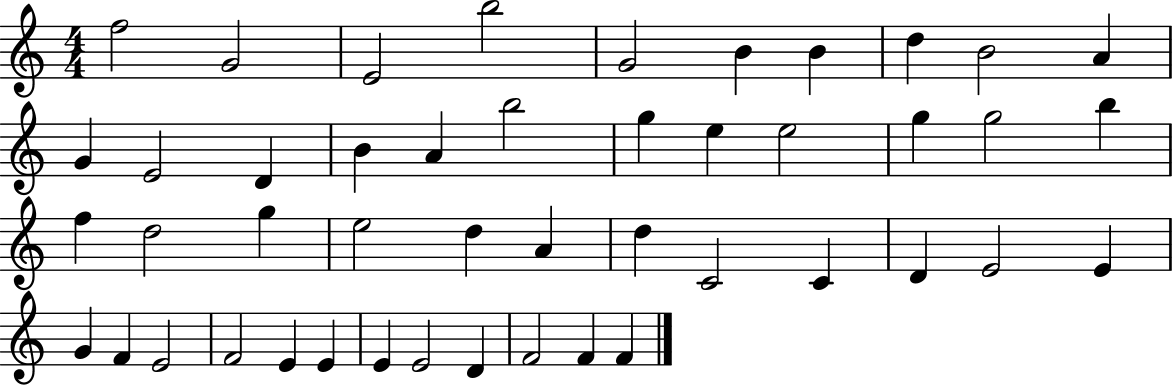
{
  \clef treble
  \numericTimeSignature
  \time 4/4
  \key c \major
  f''2 g'2 | e'2 b''2 | g'2 b'4 b'4 | d''4 b'2 a'4 | \break g'4 e'2 d'4 | b'4 a'4 b''2 | g''4 e''4 e''2 | g''4 g''2 b''4 | \break f''4 d''2 g''4 | e''2 d''4 a'4 | d''4 c'2 c'4 | d'4 e'2 e'4 | \break g'4 f'4 e'2 | f'2 e'4 e'4 | e'4 e'2 d'4 | f'2 f'4 f'4 | \break \bar "|."
}